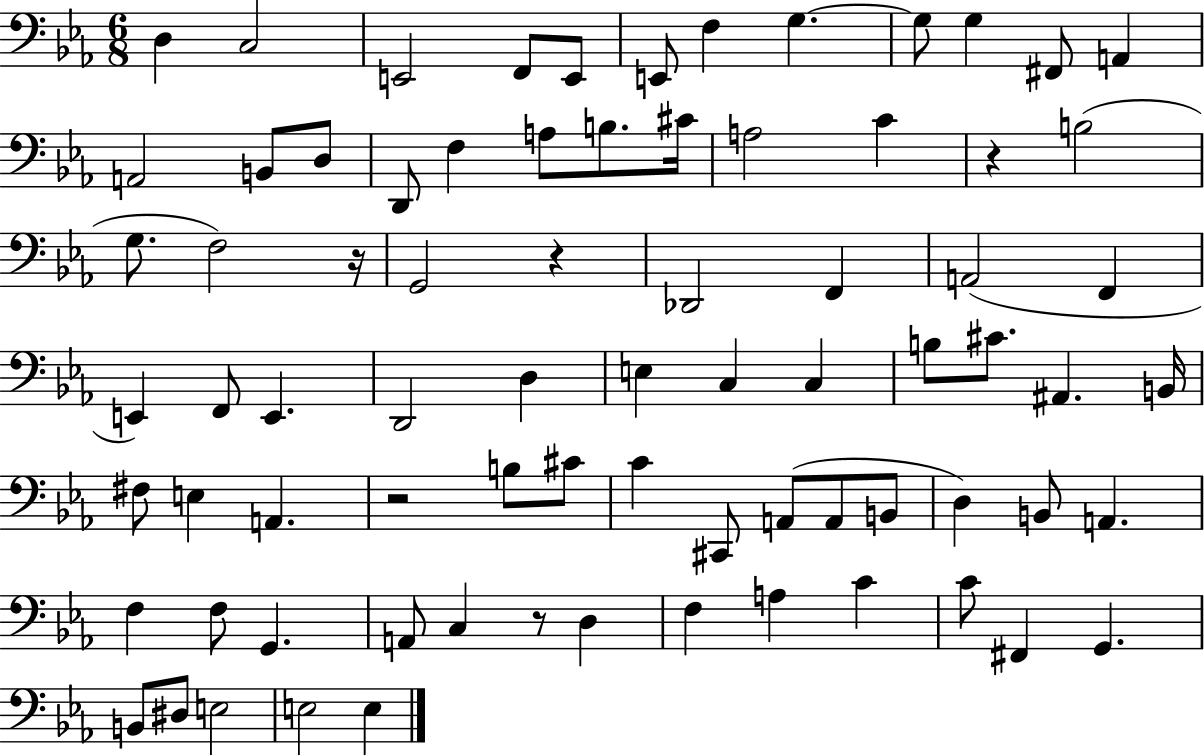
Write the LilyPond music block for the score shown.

{
  \clef bass
  \numericTimeSignature
  \time 6/8
  \key ees \major
  d4 c2 | e,2 f,8 e,8 | e,8 f4 g4.~ | g8 g4 fis,8 a,4 | \break a,2 b,8 d8 | d,8 f4 a8 b8. cis'16 | a2 c'4 | r4 b2( | \break g8. f2) r16 | g,2 r4 | des,2 f,4 | a,2( f,4 | \break e,4) f,8 e,4. | d,2 d4 | e4 c4 c4 | b8 cis'8. ais,4. b,16 | \break fis8 e4 a,4. | r2 b8 cis'8 | c'4 cis,8 a,8( a,8 b,8 | d4) b,8 a,4. | \break f4 f8 g,4. | a,8 c4 r8 d4 | f4 a4 c'4 | c'8 fis,4 g,4. | \break b,8 dis8 e2 | e2 e4 | \bar "|."
}